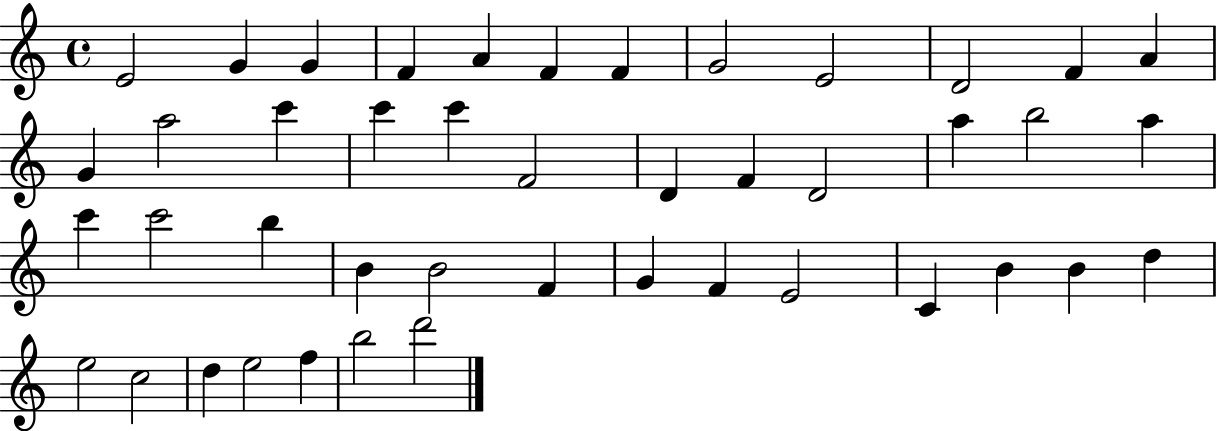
{
  \clef treble
  \time 4/4
  \defaultTimeSignature
  \key c \major
  e'2 g'4 g'4 | f'4 a'4 f'4 f'4 | g'2 e'2 | d'2 f'4 a'4 | \break g'4 a''2 c'''4 | c'''4 c'''4 f'2 | d'4 f'4 d'2 | a''4 b''2 a''4 | \break c'''4 c'''2 b''4 | b'4 b'2 f'4 | g'4 f'4 e'2 | c'4 b'4 b'4 d''4 | \break e''2 c''2 | d''4 e''2 f''4 | b''2 d'''2 | \bar "|."
}